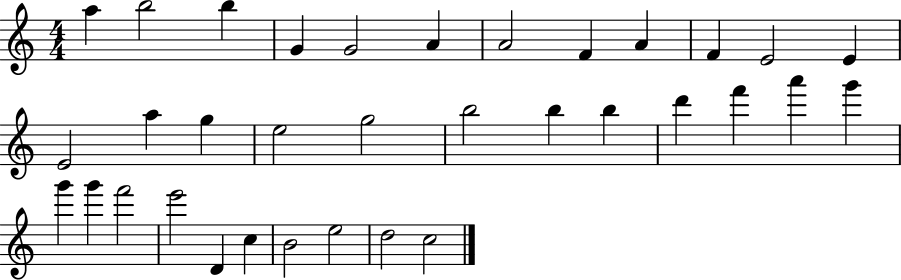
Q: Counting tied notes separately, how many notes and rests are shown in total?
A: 34